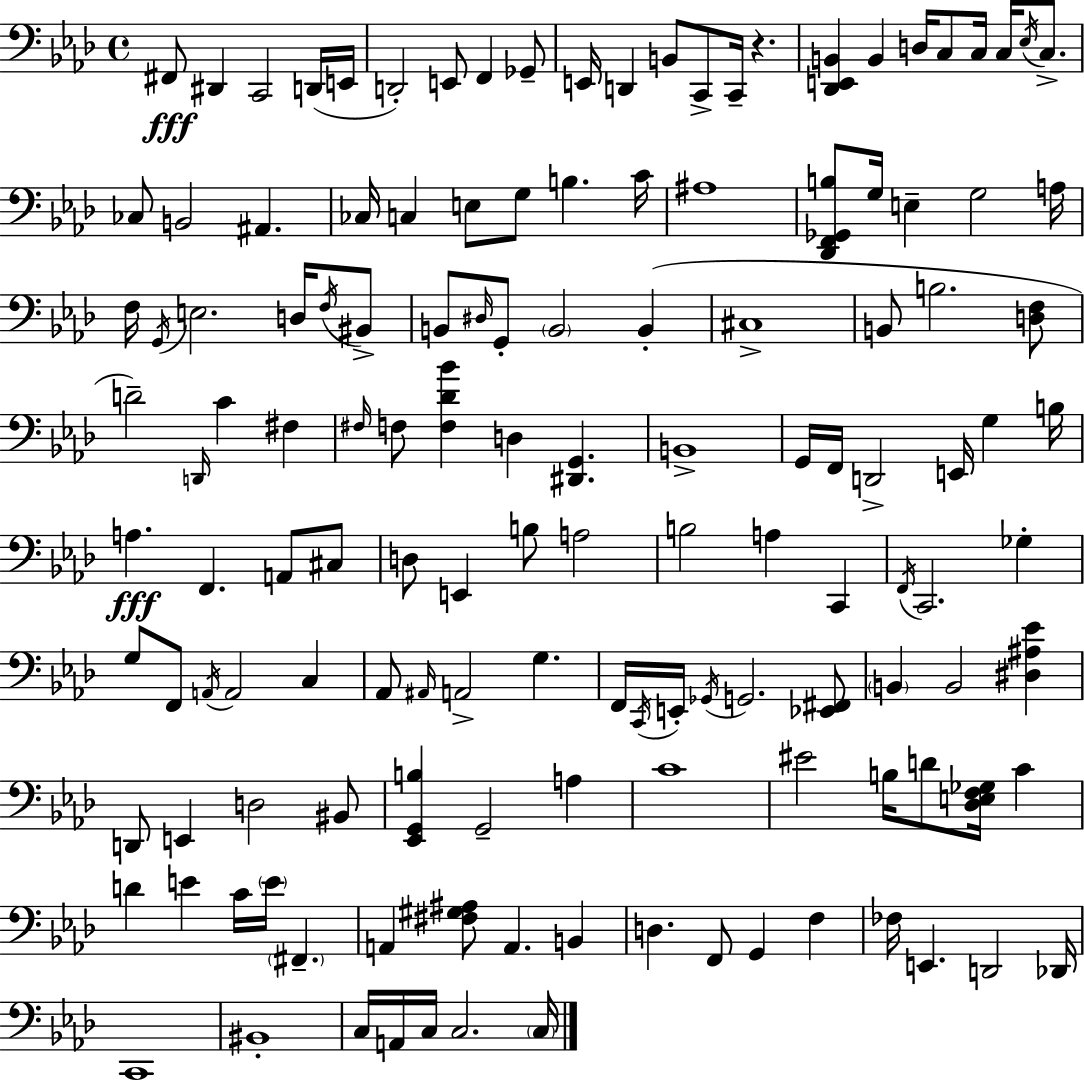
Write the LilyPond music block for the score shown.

{
  \clef bass
  \time 4/4
  \defaultTimeSignature
  \key f \minor
  fis,8\fff dis,4 c,2 d,16( e,16 | d,2-.) e,8 f,4 ges,8-- | e,16 d,4 b,8 c,8-> c,16-- r4. | <des, e, b,>4 b,4 d16 c8 c16 c16 \acciaccatura { ees16 } c8.-> | \break ces8 b,2 ais,4. | ces16 c4 e8 g8 b4. c'16 | ais1 | <des, f, ges, b>8 g16 e4-- g2 a16 | \break f16 \acciaccatura { g,16 } e2. d16 \acciaccatura { f16 } bis,8-> | b,8 \grace { dis16 } g,8-. \parenthesize b,2 b,4-.( | cis1-> | b,8 b2. <d f>8 | \break d'2--) \grace { d,16 } c'4 fis4 | \grace { fis16 } f8 <f des' bes'>4 d4 <dis, g,>4. | b,1-> | g,16 f,16 d,2-> e,16 g4 b16 | \break a4.\fff f,4. a,8 cis8 | d8 e,4 b8 a2 | b2 a4 c,4 | \acciaccatura { f,16 } c,2. ges4-. | \break g8 f,8 \acciaccatura { a,16 } a,2 c4 | aes,8 \grace { ais,16 } a,2-> g4. | f,16 \acciaccatura { c,16 } e,16-. \acciaccatura { ges,16 } g,2. <ees, fis,>8 | \parenthesize b,4 b,2 <dis ais ees'>4 | \break d,8 e,4 d2 bis,8 | <ees, g, b>4 g,2-- a4 | c'1 | eis'2 b16 d'8 <des e f ges>16 c'4 | \break d'4 e'4 c'16 \parenthesize e'16 \parenthesize fis,4.-- | a,4 <fis gis ais>8 a,4. b,4 | d4. f,8 g,4 f4 | fes16 e,4. d,2 des,16 | \break c,1 | bis,1-. | c16 a,16 c16 c2. \parenthesize c16 | \bar "|."
}